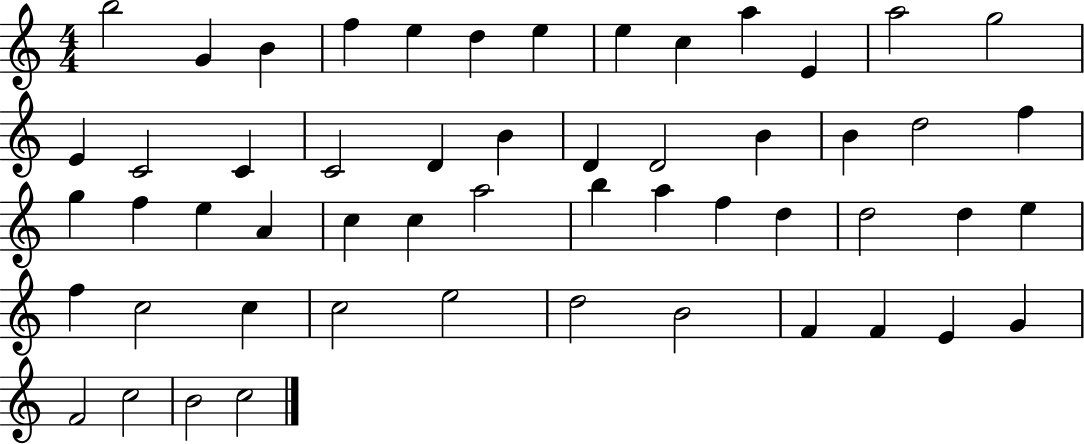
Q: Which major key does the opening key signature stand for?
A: C major